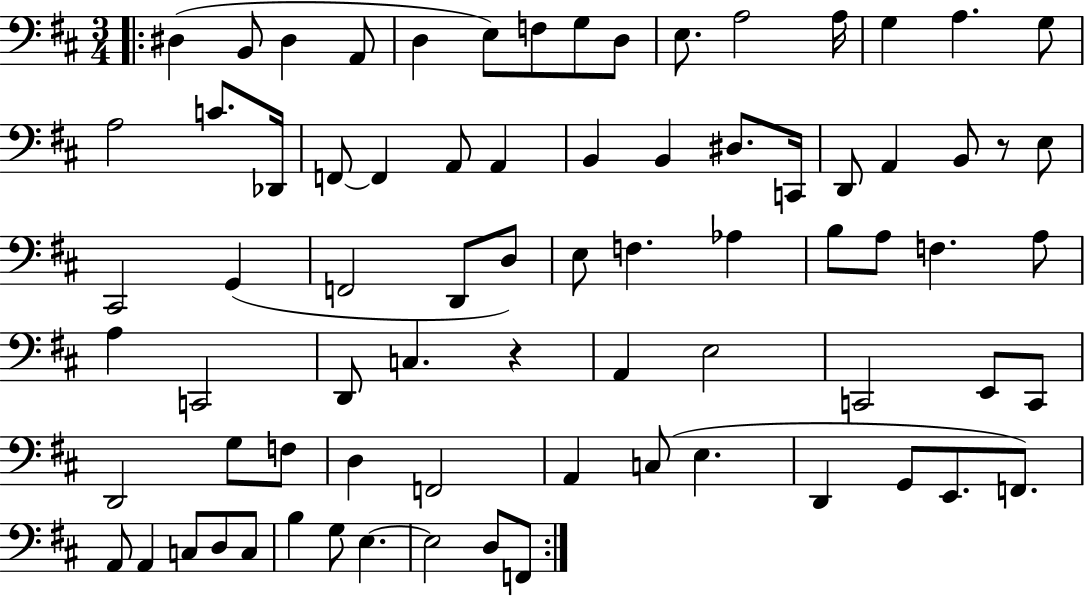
{
  \clef bass
  \numericTimeSignature
  \time 3/4
  \key d \major
  \repeat volta 2 { \bar ".|:" dis4( b,8 dis4 a,8 | d4 e8) f8 g8 d8 | e8. a2 a16 | g4 a4. g8 | \break a2 c'8. des,16 | f,8~ f,4 a,8 a,4 | b,4 b,4 dis8. c,16 | d,8 a,4 b,8 r8 e8 | \break cis,2 g,4( | f,2 d,8 d8) | e8 f4. aes4 | b8 a8 f4. a8 | \break a4 c,2 | d,8 c4. r4 | a,4 e2 | c,2 e,8 c,8 | \break d,2 g8 f8 | d4 f,2 | a,4 c8( e4. | d,4 g,8 e,8. f,8.) | \break a,8 a,4 c8 d8 c8 | b4 g8 e4.~ | e2 d8 f,8 | }
}